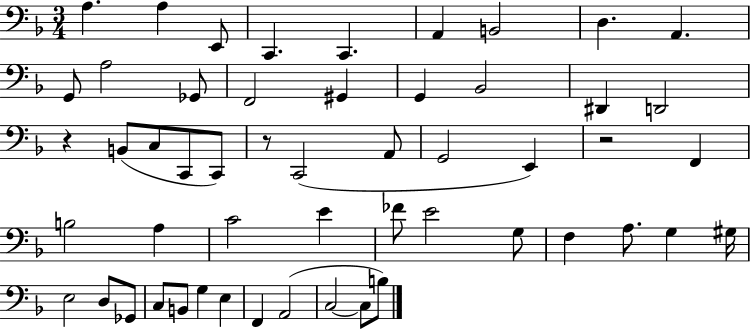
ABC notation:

X:1
T:
M:3/4
L:1/8
K:F clef=bass
A,3 A,2 E,, | C,,3 C,,3 | A,,2 =B,,4 | D,3 A,,3 |
G,, A,4 _G,, | F,,4 ^G,,2 | G,,2 B,,4 | ^D,,2 =D,,4 |
z2 (=B,, C, C,, C,,) | z (C,,4 A,, | G,,4 E,,2) | z4 F,,2 |
=B,4 A,2 | C4 E2 | _F E4 G, | F,2 A,3/2 G,2 ^G,/2 |
E,4 D, _G,, | C, =B,, G,2 E,2 | F,,2 (A,,4 | C,4- C, =B,) |]